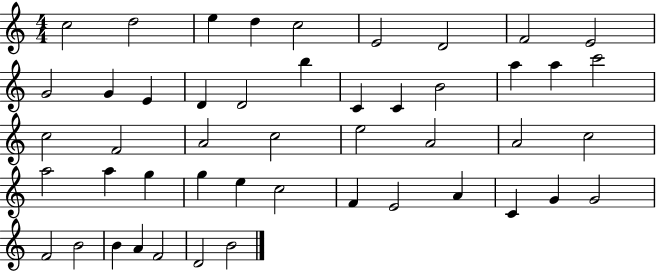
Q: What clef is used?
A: treble